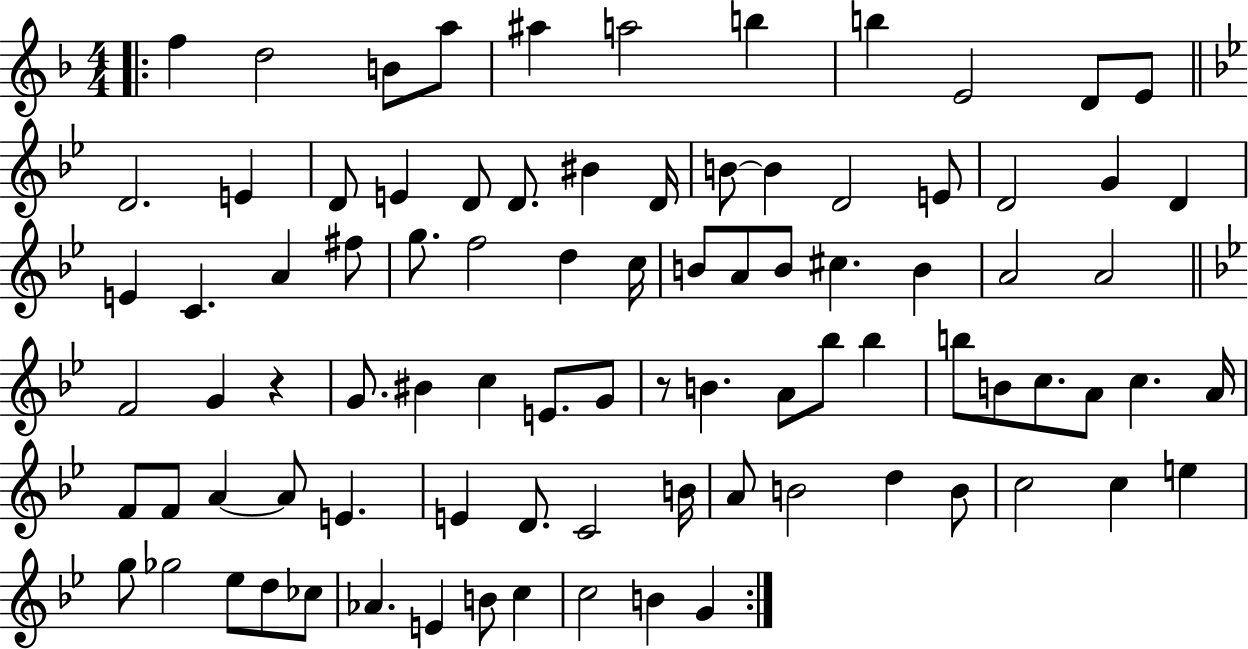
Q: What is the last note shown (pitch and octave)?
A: G4